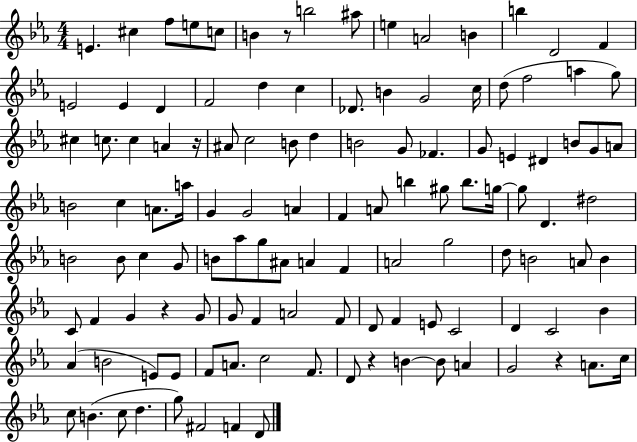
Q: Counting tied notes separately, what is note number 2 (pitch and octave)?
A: C#5